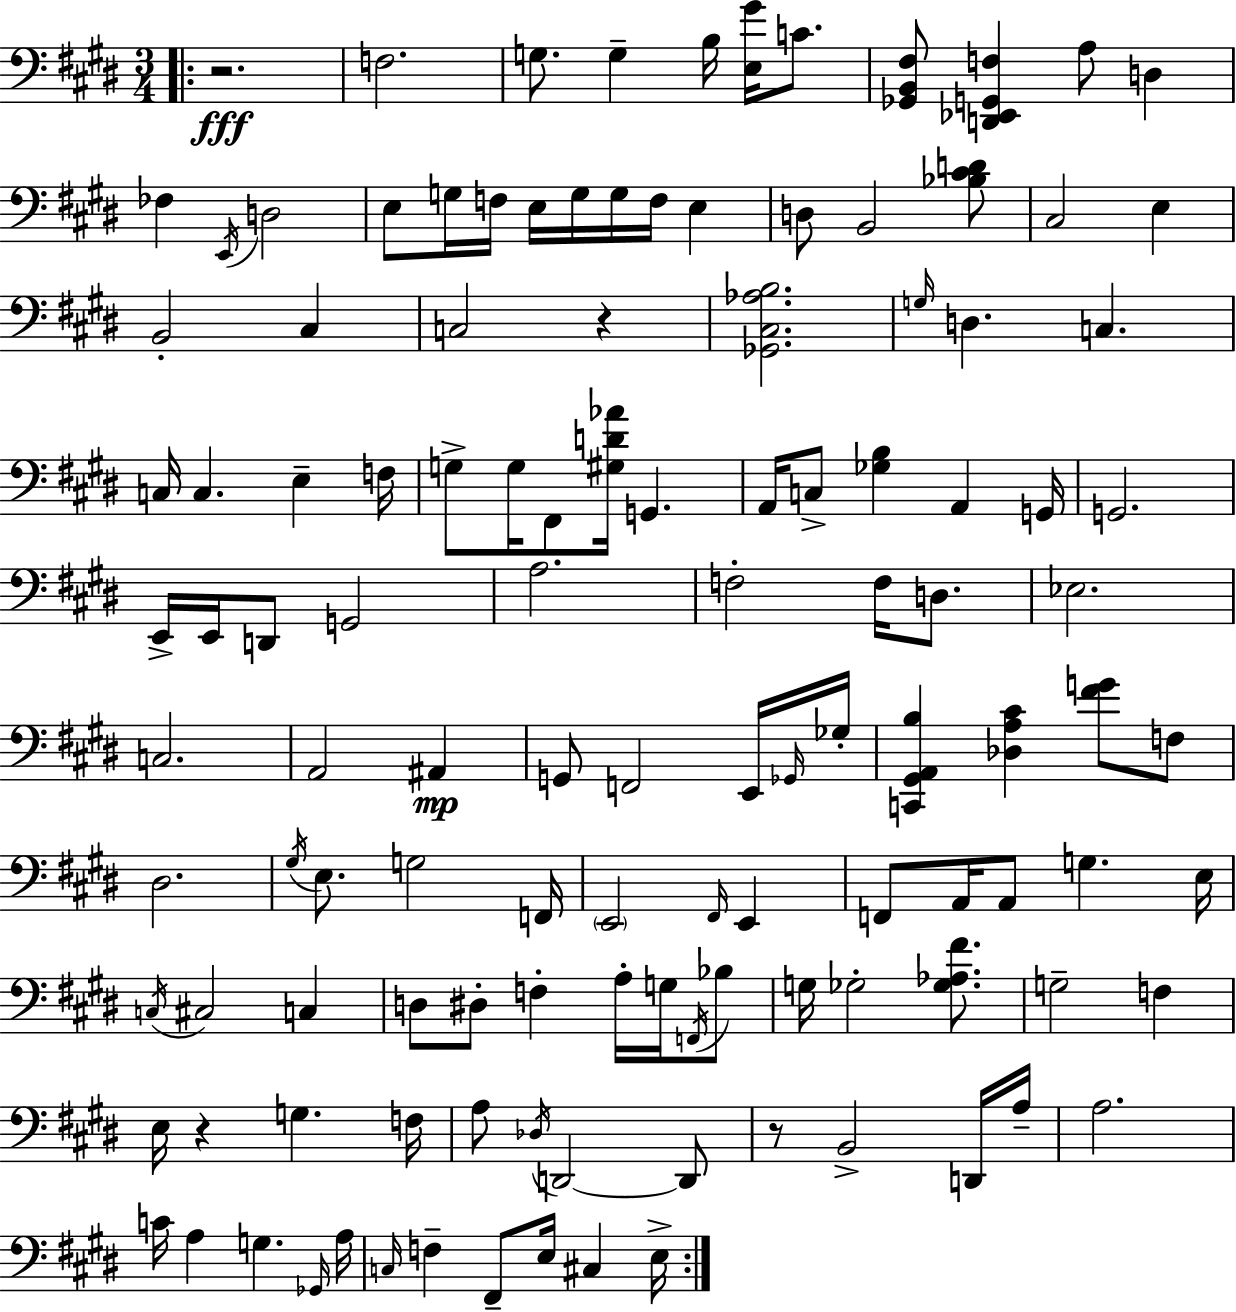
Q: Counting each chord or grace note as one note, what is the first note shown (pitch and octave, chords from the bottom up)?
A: F3